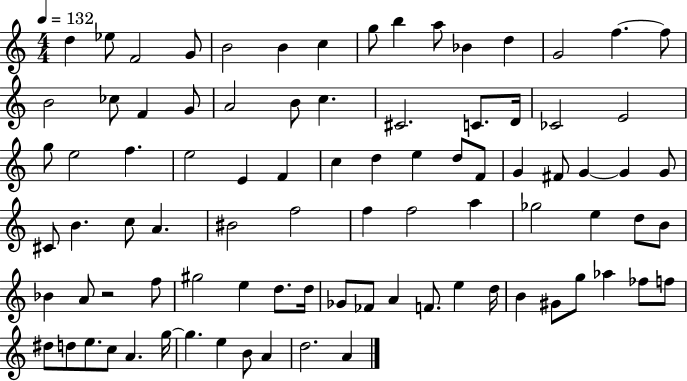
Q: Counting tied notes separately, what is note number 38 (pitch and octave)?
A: F4